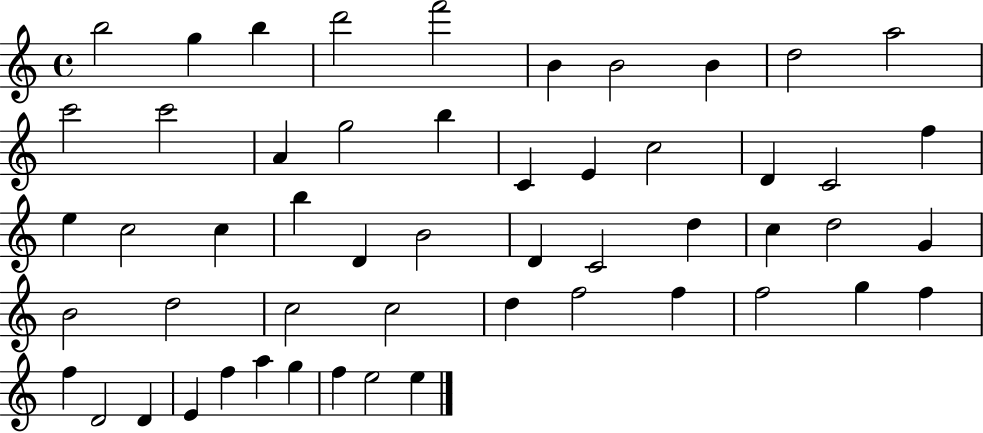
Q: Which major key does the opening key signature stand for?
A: C major